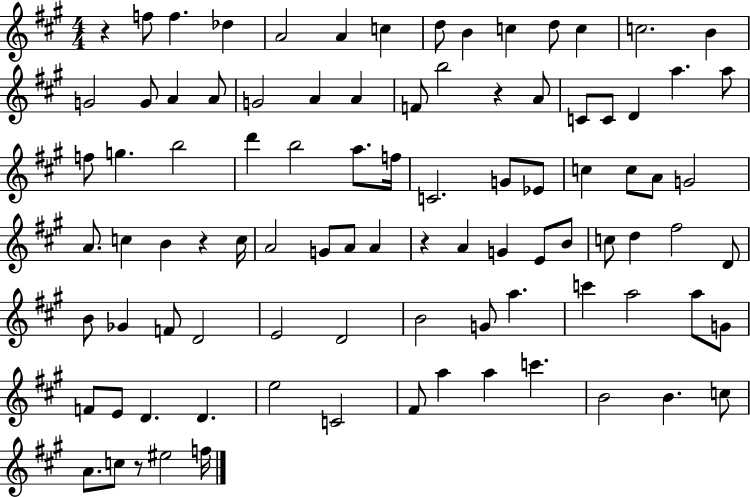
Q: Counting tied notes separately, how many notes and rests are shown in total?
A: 93